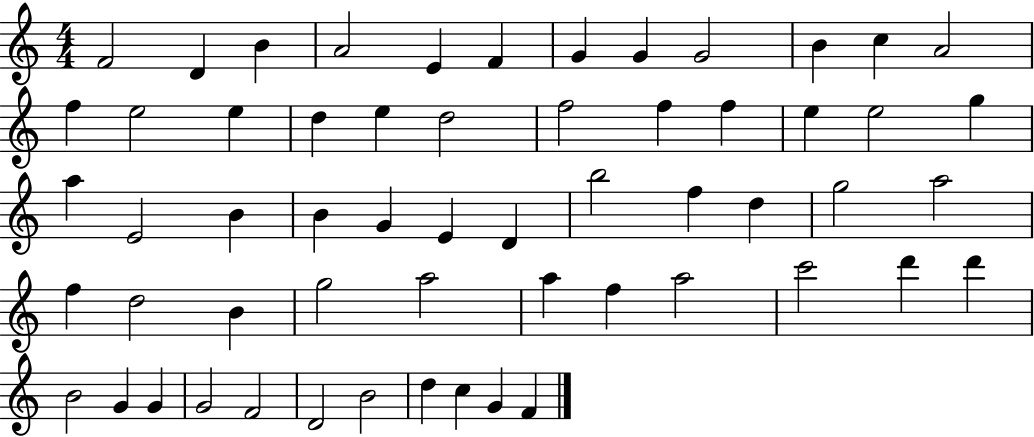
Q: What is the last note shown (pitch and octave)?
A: F4